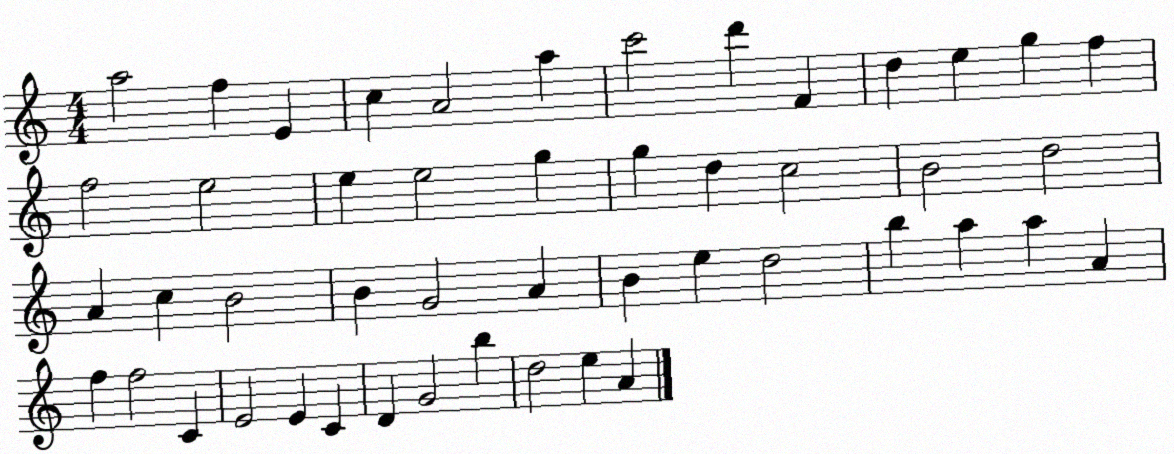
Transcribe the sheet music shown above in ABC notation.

X:1
T:
M:4/4
L:1/8
K:C
a4 f2 E2 | c2 A4 a2 | c'4 d'2 F2 | d2 e2 g2 f2 |
f4 e4 | e2 e4 g2 | g2 d2 c4 | B4 d4 |
A2 c2 B4 | B2 G4 A2 | B2 e2 d4 | b2 a2 a2 A2 |
f2 f4 C2 | E4 E2 C2 | D2 G4 b2 | d4 e2 A2 |]